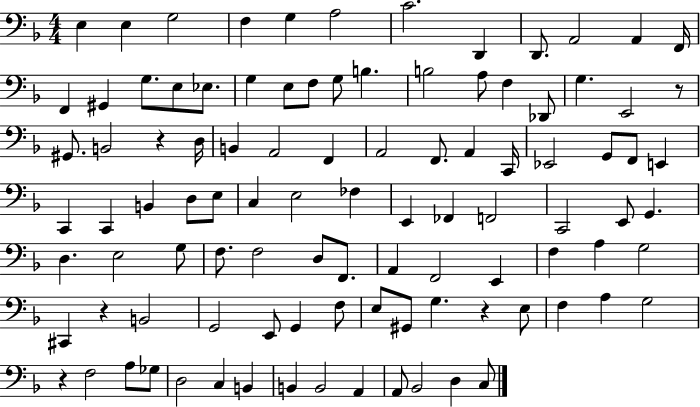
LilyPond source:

{
  \clef bass
  \numericTimeSignature
  \time 4/4
  \key f \major
  e4 e4 g2 | f4 g4 a2 | c'2. d,4 | d,8. a,2 a,4 f,16 | \break f,4 gis,4 g8. e8 ees8. | g4 e8 f8 g8 b4. | b2 a8 f4 des,8 | g4. e,2 r8 | \break gis,8. b,2 r4 d16 | b,4 a,2 f,4 | a,2 f,8. a,4 c,16 | ees,2 g,8 f,8 e,4 | \break c,4 c,4 b,4 d8 e8 | c4 e2 fes4 | e,4 fes,4 f,2 | c,2 e,8 g,4. | \break d4. e2 g8 | f8. f2 d8 f,8. | a,4 f,2 e,4 | f4 a4 g2 | \break cis,4 r4 b,2 | g,2 e,8 g,4 f8 | e8 gis,8 g4. r4 e8 | f4 a4 g2 | \break r4 f2 a8 ges8 | d2 c4 b,4 | b,4 b,2 a,4 | a,8 bes,2 d4 c8 | \break \bar "|."
}